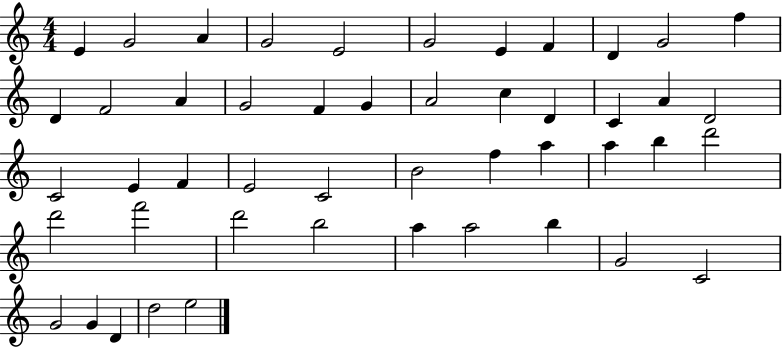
{
  \clef treble
  \numericTimeSignature
  \time 4/4
  \key c \major
  e'4 g'2 a'4 | g'2 e'2 | g'2 e'4 f'4 | d'4 g'2 f''4 | \break d'4 f'2 a'4 | g'2 f'4 g'4 | a'2 c''4 d'4 | c'4 a'4 d'2 | \break c'2 e'4 f'4 | e'2 c'2 | b'2 f''4 a''4 | a''4 b''4 d'''2 | \break d'''2 f'''2 | d'''2 b''2 | a''4 a''2 b''4 | g'2 c'2 | \break g'2 g'4 d'4 | d''2 e''2 | \bar "|."
}